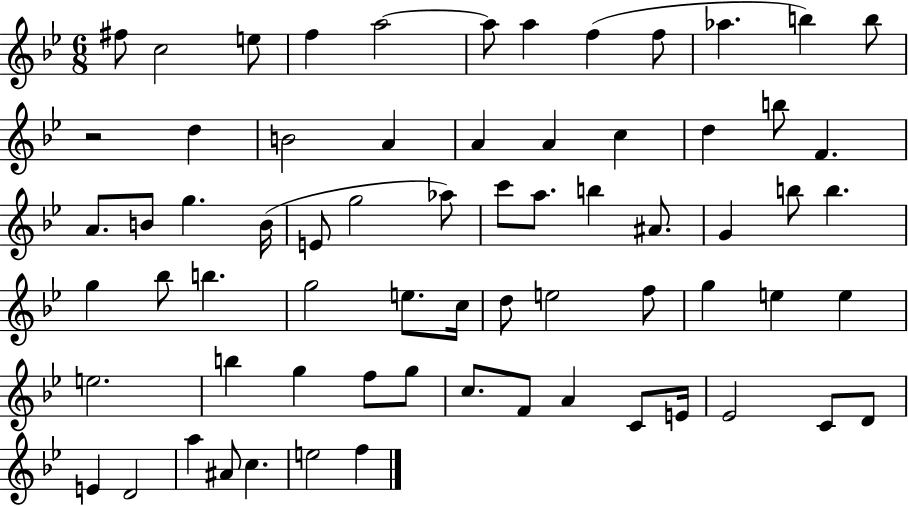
X:1
T:
M:6/8
L:1/8
K:Bb
^f c4 =e | f2 a4- | a a2 (f2 f | _a3 =b2) =b |
z4 d2 | =B4 A2 | A2 A2 c2 | d2 =b F3 |
A3/2 =B g3 (=B/2 | =E g4 _a) | c' a3/2 =b2 ^A3/2 | G2 =b =b3 |
g2 b =b3 | g4 =e3/2 c/2 | d =e4 f | g2 =e2 =e2 |
=e6 | =b2 g2 f g | c3/2 F A2 C =E/2 | E4 C D |
=E2 D4 | a2 ^A c3 | =e4 f2 |]